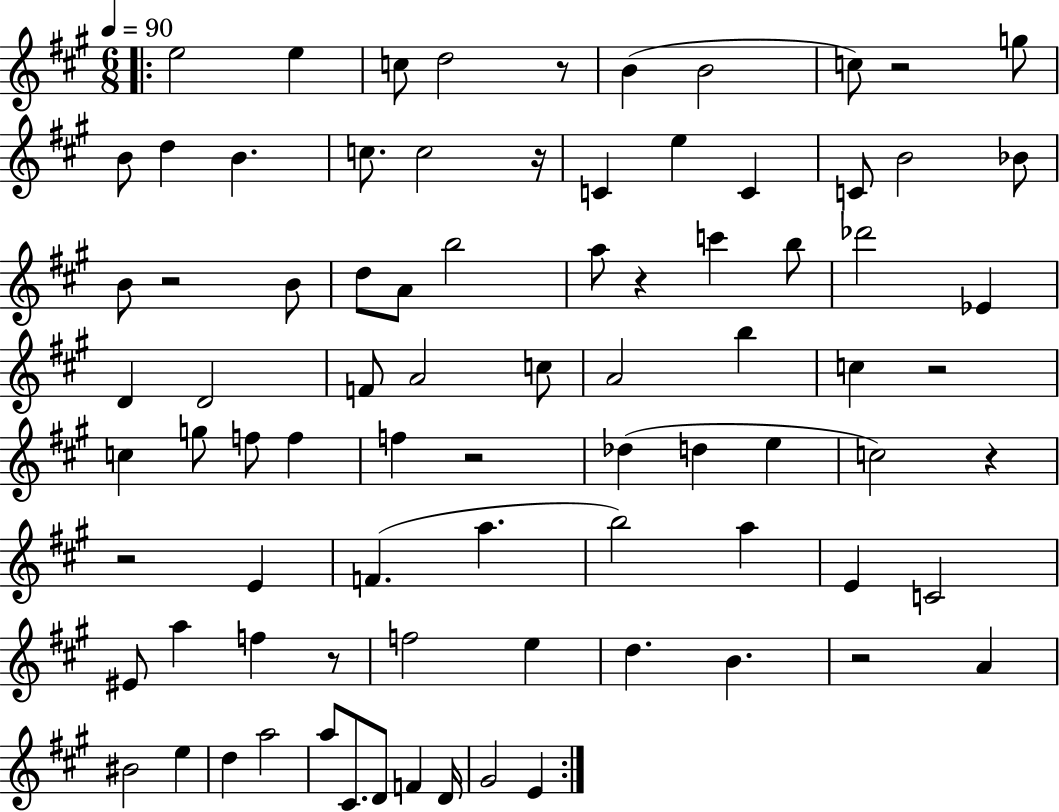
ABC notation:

X:1
T:
M:6/8
L:1/8
Q:1/4=90
K:A
|: e4 e2 | =c d4 z | (B2 B4 | =c) z4 =g |
B d2 B3 | =c3/2 =c4 z/2 | =C2 e2 =C2 | =C B4 _B |
B z4 B | d A b4 | a z2 =c'2 b | _d'4 _E2 |
D2 D4 | =F A4 =c | A4 b2 | =c2 z4 |
=c2 =g =f =f2 | =f2 z4 | (_d2 =d2 e2 | =c4) z2 |
z4 E2 | (=F3 a3 | b4) a2 | E2 =C4 |
^E a2 =f2 z | =f4 e2 | d3 B3 | z4 A2 |
^B4 e2 | d2 a4 | a C3/2 D =F2 D/2 | G4 E2 :|